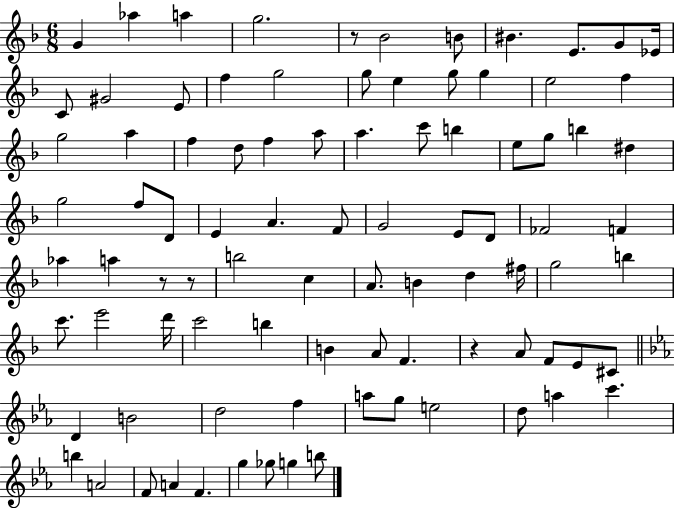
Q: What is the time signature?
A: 6/8